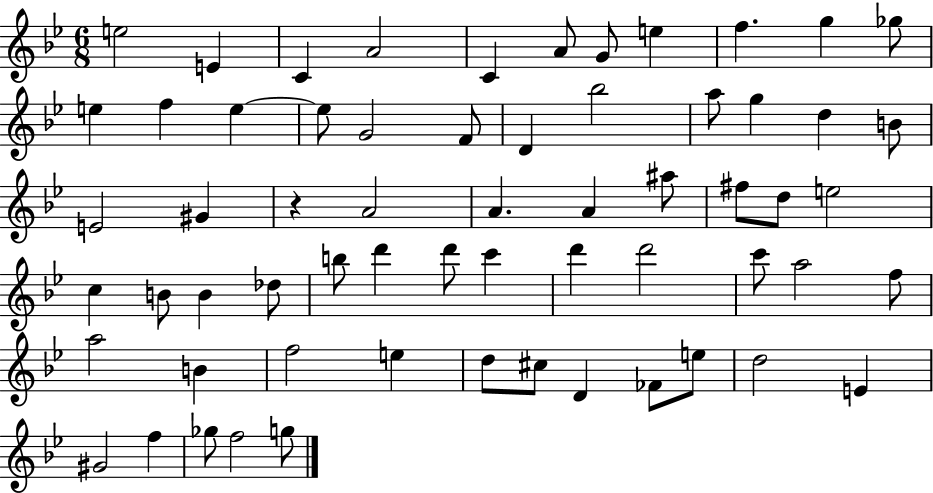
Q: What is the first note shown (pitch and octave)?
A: E5